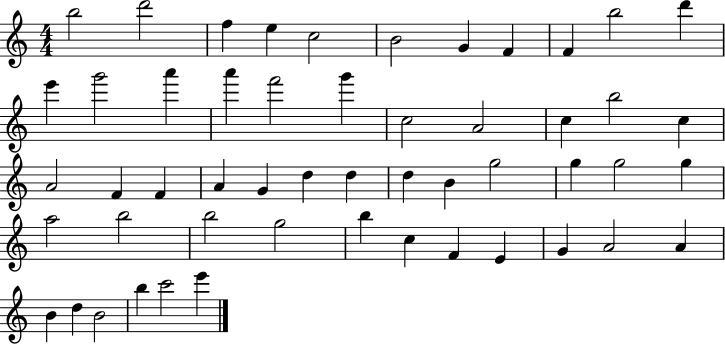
X:1
T:
M:4/4
L:1/8
K:C
b4 d'4 | f2 e2 c4 | B4 G2 F2 | F2 b4 d'2 |
e'2 g'4 a'2 | a'2 f'4 g'2 | c4 A4 | c2 b4 c2 |
A4 F2 F2 | A2 G2 d2 d2 | d2 B2 g4 | g2 g4 g2 |
a4 b4 | b4 g4 | b2 c2 F2 E2 | G2 A4 A2 |
B2 d2 B4 | b2 c'4 e'2 |]